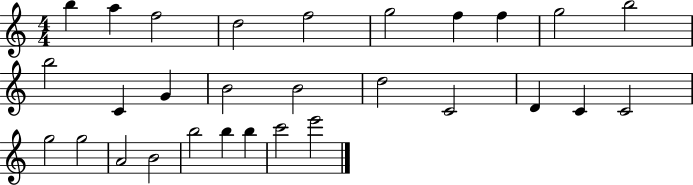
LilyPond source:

{
  \clef treble
  \numericTimeSignature
  \time 4/4
  \key c \major
  b''4 a''4 f''2 | d''2 f''2 | g''2 f''4 f''4 | g''2 b''2 | \break b''2 c'4 g'4 | b'2 b'2 | d''2 c'2 | d'4 c'4 c'2 | \break g''2 g''2 | a'2 b'2 | b''2 b''4 b''4 | c'''2 e'''2 | \break \bar "|."
}